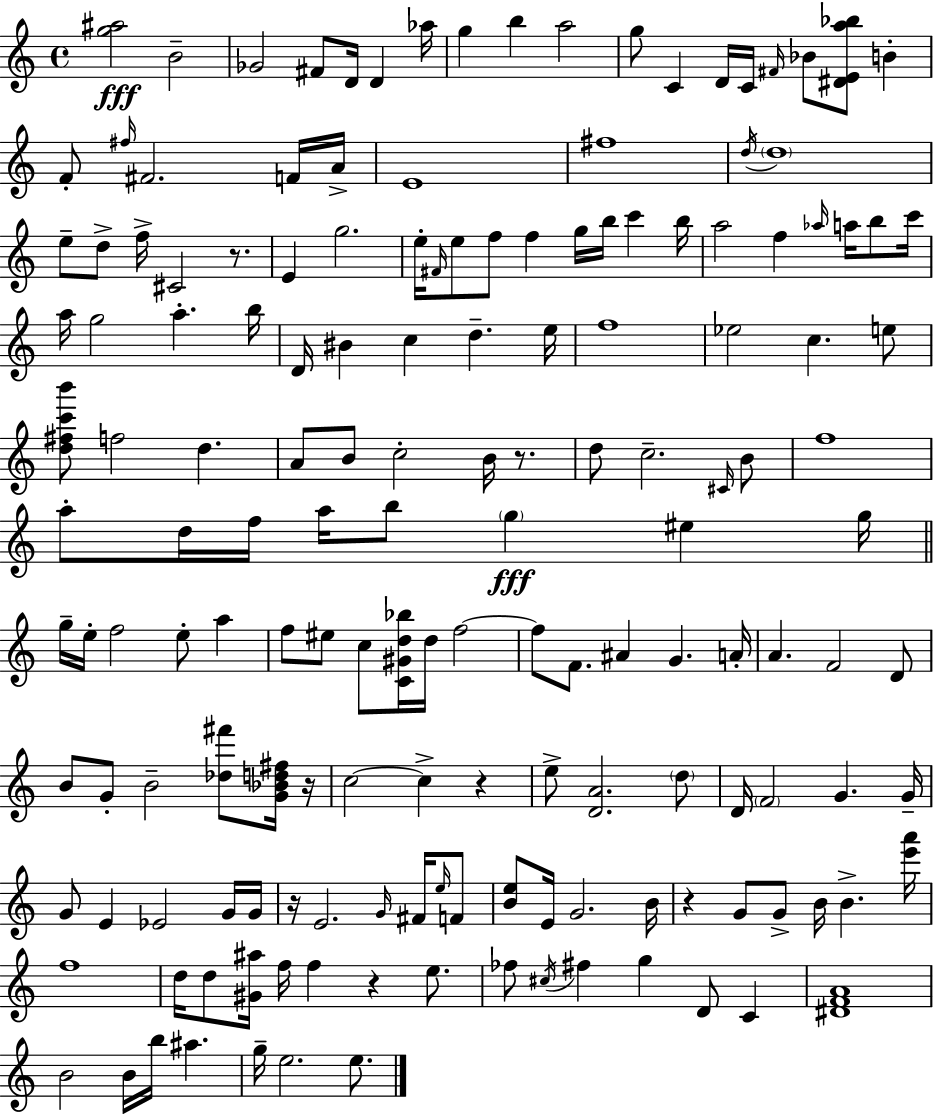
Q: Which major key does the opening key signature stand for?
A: C major